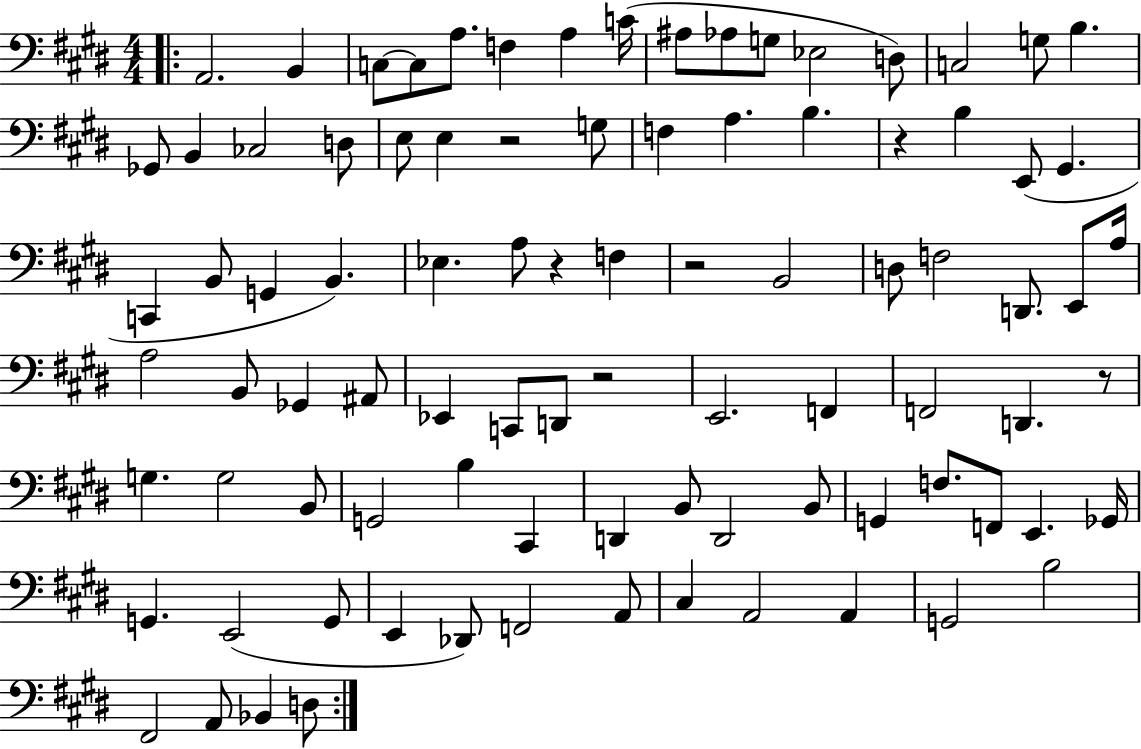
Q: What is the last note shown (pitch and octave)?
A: D3